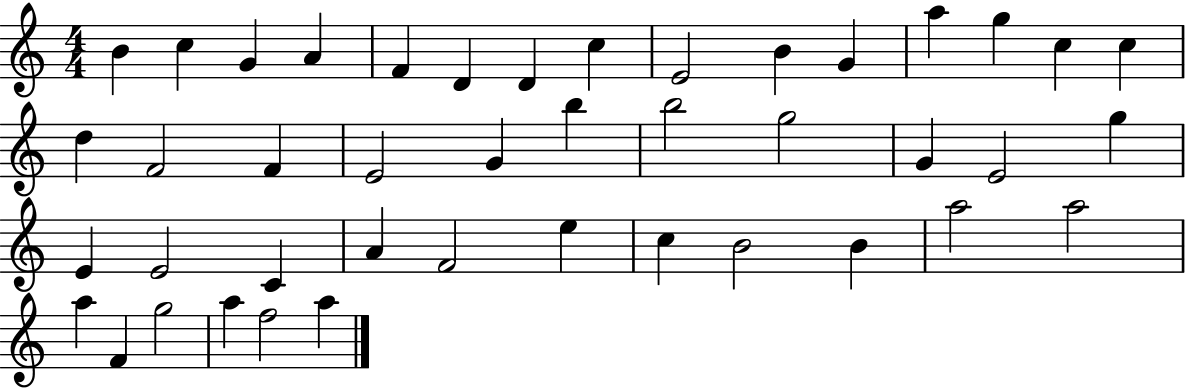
{
  \clef treble
  \numericTimeSignature
  \time 4/4
  \key c \major
  b'4 c''4 g'4 a'4 | f'4 d'4 d'4 c''4 | e'2 b'4 g'4 | a''4 g''4 c''4 c''4 | \break d''4 f'2 f'4 | e'2 g'4 b''4 | b''2 g''2 | g'4 e'2 g''4 | \break e'4 e'2 c'4 | a'4 f'2 e''4 | c''4 b'2 b'4 | a''2 a''2 | \break a''4 f'4 g''2 | a''4 f''2 a''4 | \bar "|."
}